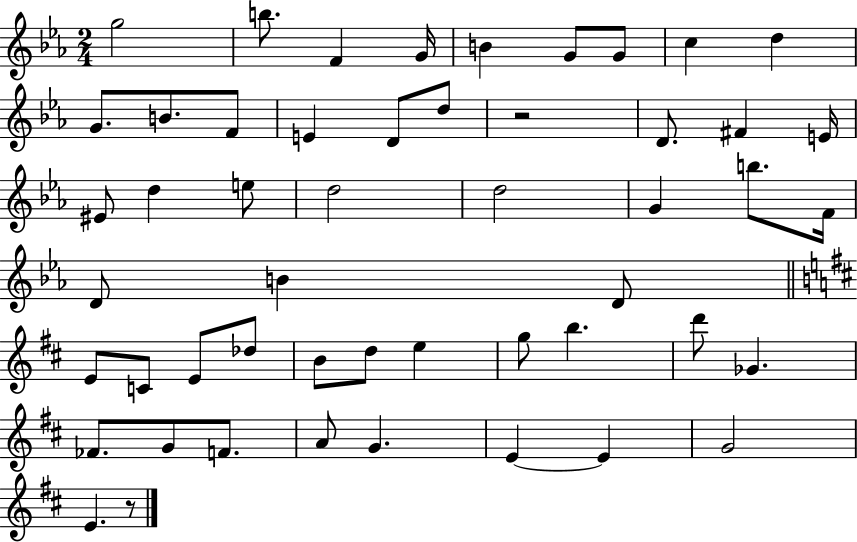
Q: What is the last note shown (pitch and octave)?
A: E4